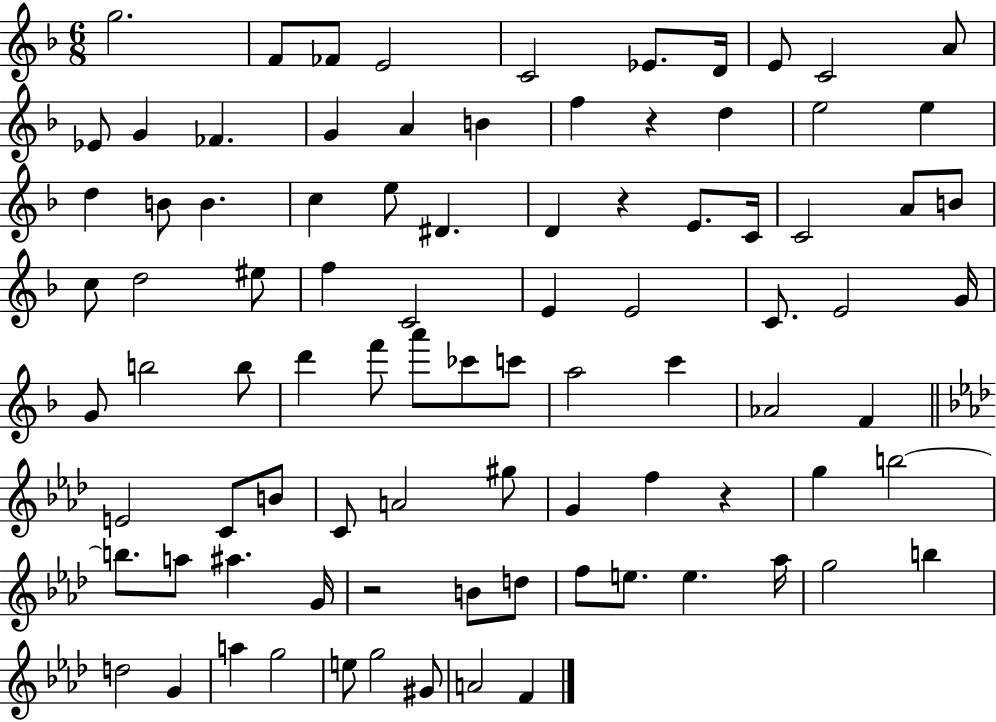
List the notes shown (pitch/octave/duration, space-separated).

G5/h. F4/e Fb4/e E4/h C4/h Eb4/e. D4/s E4/e C4/h A4/e Eb4/e G4/q Fb4/q. G4/q A4/q B4/q F5/q R/q D5/q E5/h E5/q D5/q B4/e B4/q. C5/q E5/e D#4/q. D4/q R/q E4/e. C4/s C4/h A4/e B4/e C5/e D5/h E#5/e F5/q C4/h E4/q E4/h C4/e. E4/h G4/s G4/e B5/h B5/e D6/q F6/e A6/e Cb6/e C6/e A5/h C6/q Ab4/h F4/q E4/h C4/e B4/e C4/e A4/h G#5/e G4/q F5/q R/q G5/q B5/h B5/e. A5/e A#5/q. G4/s R/h B4/e D5/e F5/e E5/e. E5/q. Ab5/s G5/h B5/q D5/h G4/q A5/q G5/h E5/e G5/h G#4/e A4/h F4/q